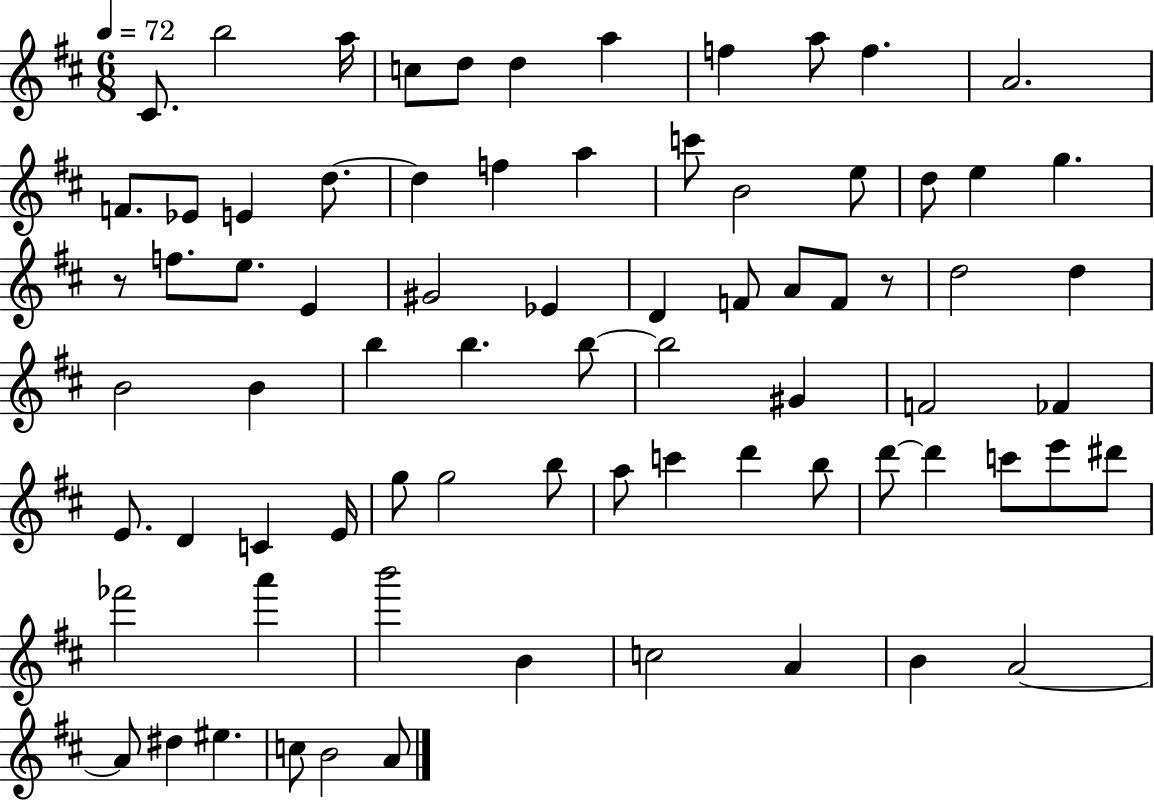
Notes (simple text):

C#4/e. B5/h A5/s C5/e D5/e D5/q A5/q F5/q A5/e F5/q. A4/h. F4/e. Eb4/e E4/q D5/e. D5/q F5/q A5/q C6/e B4/h E5/e D5/e E5/q G5/q. R/e F5/e. E5/e. E4/q G#4/h Eb4/q D4/q F4/e A4/e F4/e R/e D5/h D5/q B4/h B4/q B5/q B5/q. B5/e B5/h G#4/q F4/h Fb4/q E4/e. D4/q C4/q E4/s G5/e G5/h B5/e A5/e C6/q D6/q B5/e D6/e D6/q C6/e E6/e D#6/e Fb6/h A6/q B6/h B4/q C5/h A4/q B4/q A4/h A4/e D#5/q E#5/q. C5/e B4/h A4/e